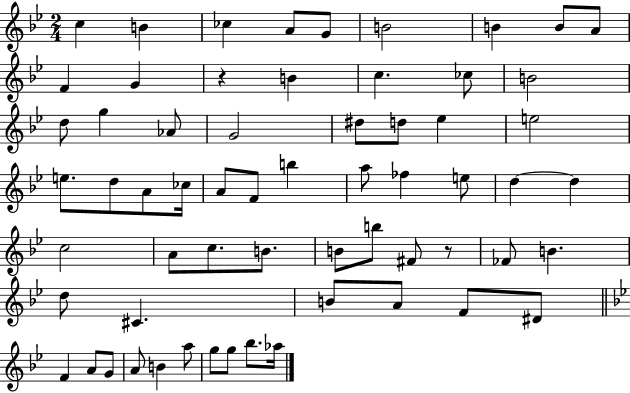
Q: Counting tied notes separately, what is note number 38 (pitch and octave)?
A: C5